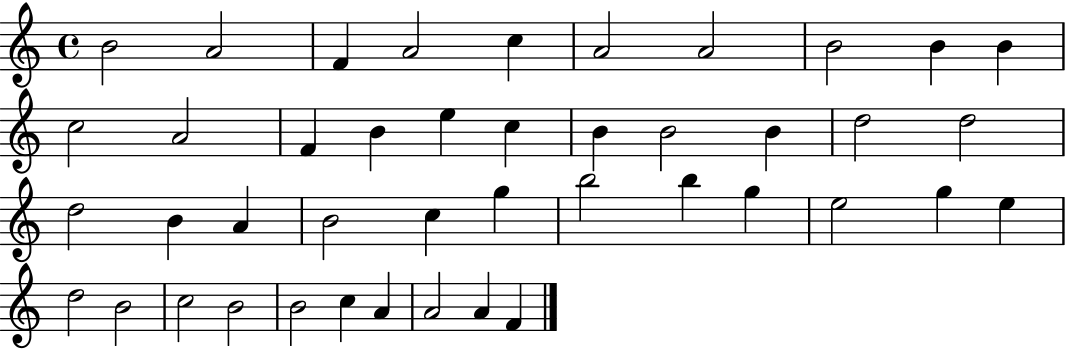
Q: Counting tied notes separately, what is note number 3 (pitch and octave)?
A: F4